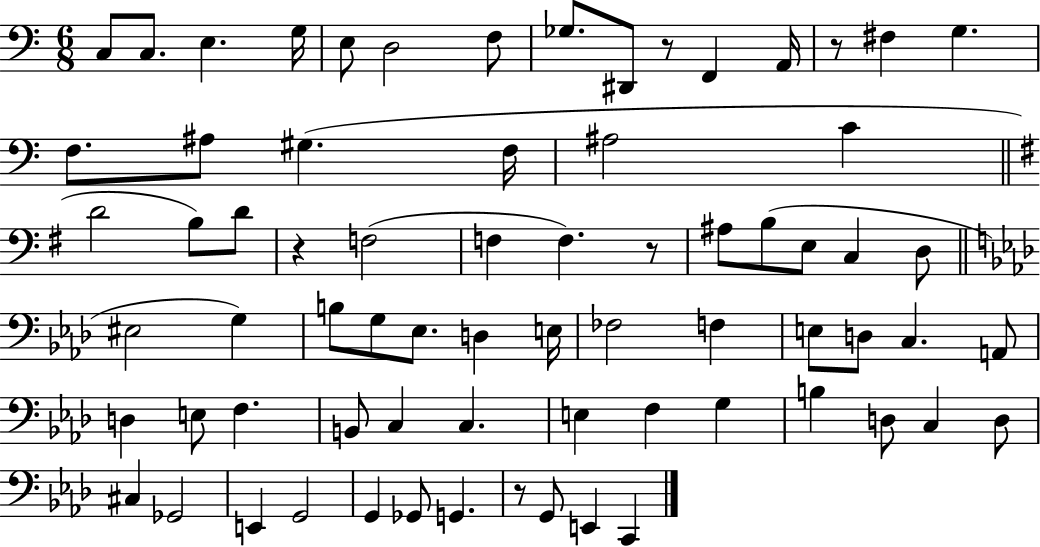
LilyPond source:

{
  \clef bass
  \numericTimeSignature
  \time 6/8
  \key c \major
  c8 c8. e4. g16 | e8 d2 f8 | ges8. dis,8 r8 f,4 a,16 | r8 fis4 g4. | \break f8. ais8 gis4.( f16 | ais2 c'4 | \bar "||" \break \key e \minor d'2 b8) d'8 | r4 f2( | f4 f4.) r8 | ais8 b8( e8 c4 d8 | \break \bar "||" \break \key aes \major eis2 g4) | b8 g8 ees8. d4 e16 | fes2 f4 | e8 d8 c4. a,8 | \break d4 e8 f4. | b,8 c4 c4. | e4 f4 g4 | b4 d8 c4 d8 | \break cis4 ges,2 | e,4 g,2 | g,4 ges,8 g,4. | r8 g,8 e,4 c,4 | \break \bar "|."
}